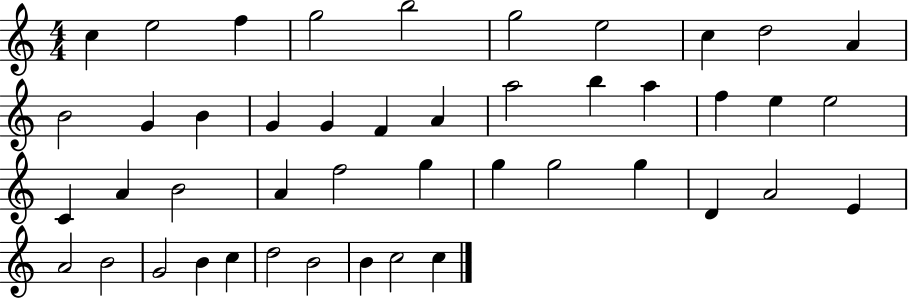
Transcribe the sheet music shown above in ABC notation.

X:1
T:
M:4/4
L:1/8
K:C
c2 e4 f2 | g4 b4 | g4 e4 | c2 d4 A2 |
B4 G2 B2 | G2 G2 F2 A2 | a4 b2 a2 | f2 e2 e4 |
C2 A2 B4 | A2 f4 g2 | g2 g4 g2 | D2 A4 E2 |
A4 B4 | G4 B2 c2 | d4 B4 | B2 c4 c2 |]